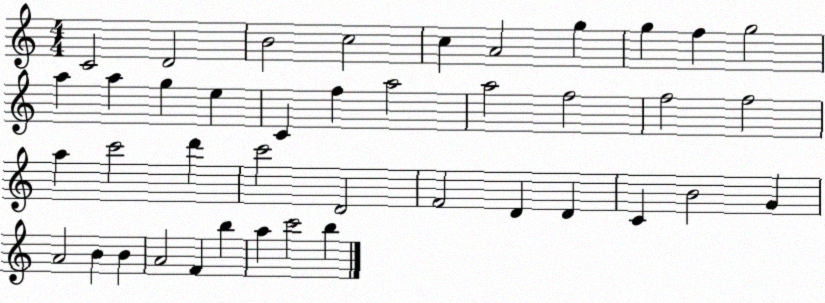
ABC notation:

X:1
T:
M:4/4
L:1/8
K:C
C4 D4 | B4 c4 | c2 A4 g2 | g2 f2 g4 |
a2 a2 g2 e2 | C2 f2 a4 | a4 f4 | f4 f4 |
a2 c'4 d'2 | c'4 D4 | F4 D2 D2 | C2 B4 G2 |
A4 B2 B2 | A4 F2 b2 | a2 c'4 b2 |]